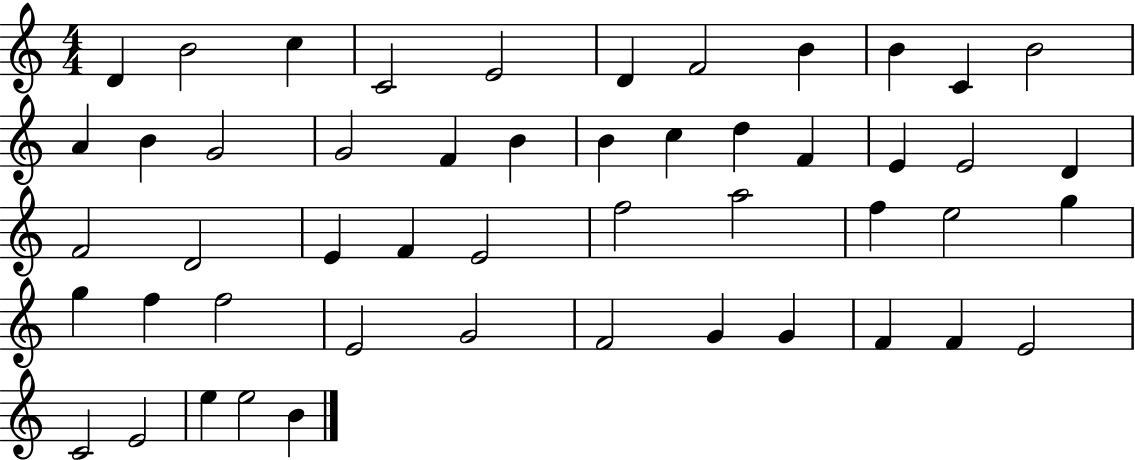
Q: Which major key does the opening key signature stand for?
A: C major